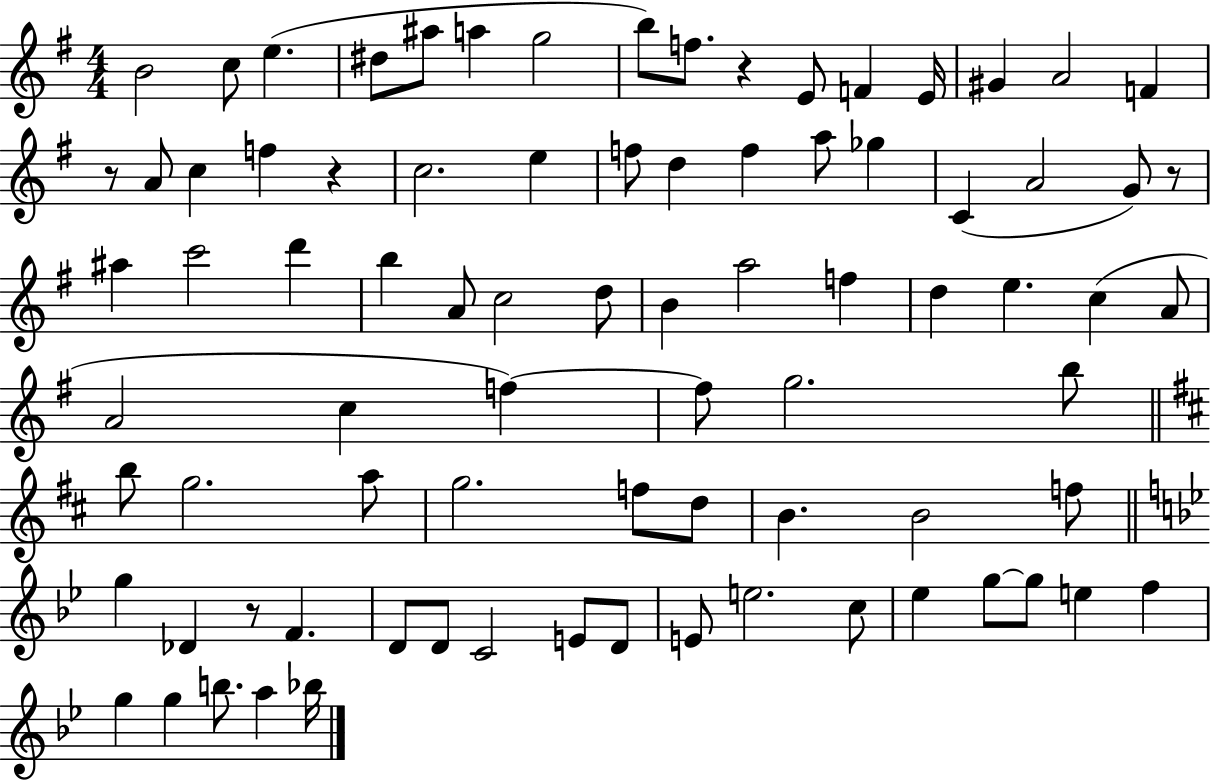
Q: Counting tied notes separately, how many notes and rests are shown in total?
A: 83